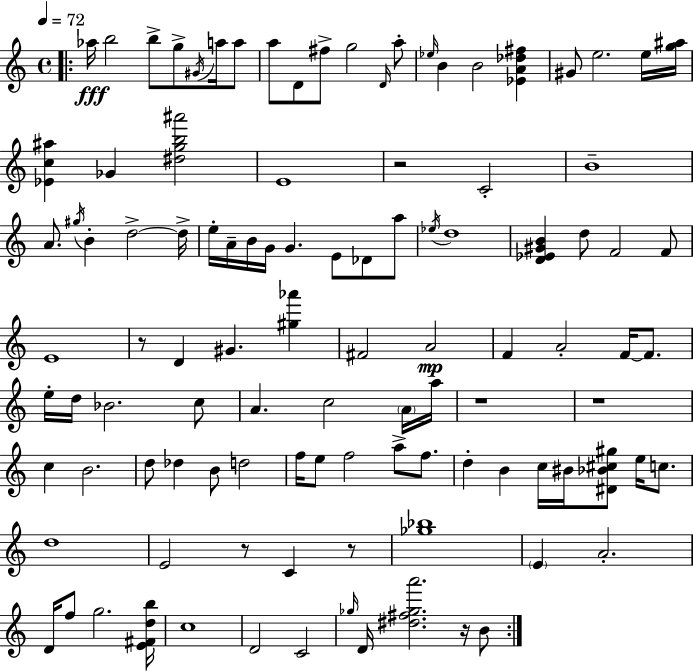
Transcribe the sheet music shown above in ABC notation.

X:1
T:
M:C
L:1/8
Q:1/4=72
K:Am
|: !fff!_a/2 b4 !accent!b !accent!g {/^G/2} =a/2 =a | a D !accent!^f g4 {D/2} .a | {_e/2} B2 B4 [_EA_d^f]2 | ^G e6 e/2 [=g^a]/2 |
[_Ec^a]2 _G2 [^d=gb^a']4 | E8 | z4 .C4 | !tenuto!B8 |
A3/2 {/^g/2} .B2 !accent!d4- !accent!d/2 | .e/2 !tenuto!A/2 B/2 G/2 G3 E _D a | {/_e/2} d8 | [D_E^GB]2 d F4 F |
E8 | z D2 ^G3 [^g_a']2 | ^F4 !mp!A4 | F2 .A4 F/2- F3/2 |
.e/2 d/2 _B6 c | A3 c4 A/2 a/2 | z8 | z8 |
c2 B6 | d _d2 B =d4 | f/2 e f4 !accent!a f3/2 | .d2 B2 c/2 ^B/2 [^D_B^c^g] e/2 =c3/2 |
d8 | E4 z C2 z | [_g_b]8 | E2 .A6 |
D/2 f g6 [E^Fdb]/2 | c8 | D4 C4 | {_g/2} D/2 [^d^f_ga']6 z/2 B :|